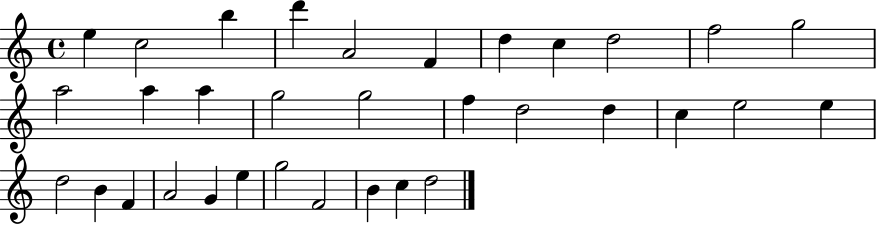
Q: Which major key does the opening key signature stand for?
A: C major